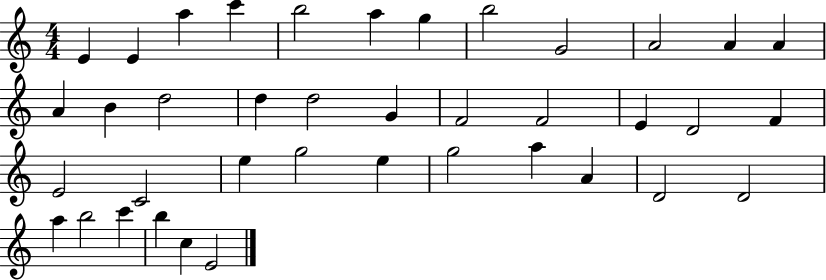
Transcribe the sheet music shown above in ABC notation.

X:1
T:
M:4/4
L:1/8
K:C
E2 E2 a2 c'2 | b4 a2 g2 | b4 G4 | A4 A2 A2 |
A2 B2 d4 | d2 d4 G2 | F4 F4 | E2 D4 F2 |
E4 C4 | e2 g4 e2 | g4 a2 A2 | D4 D4 |
a2 b4 c'2 | b2 c2 E4 |]